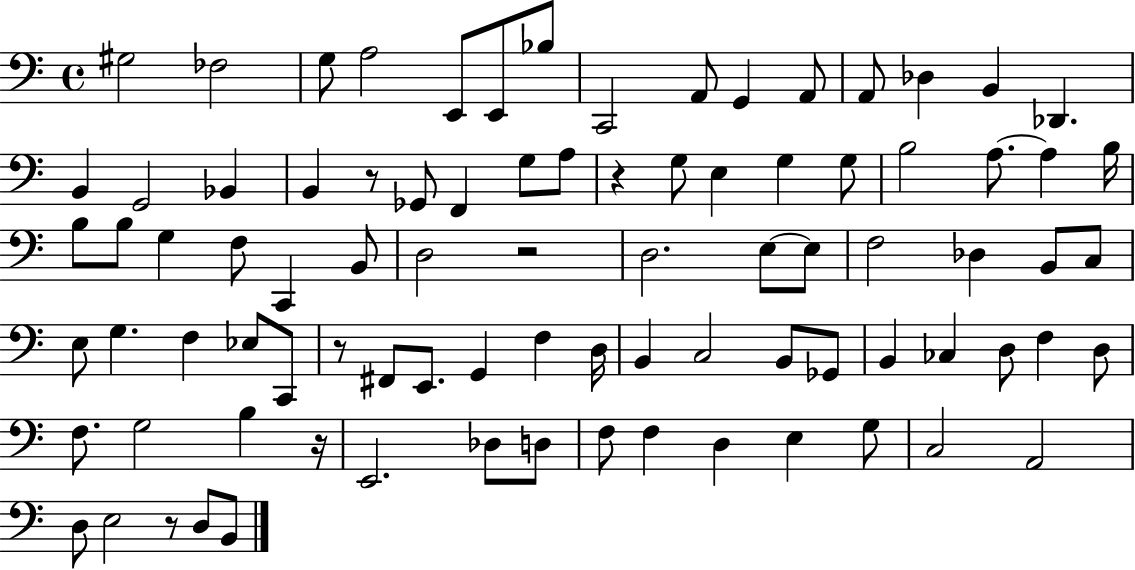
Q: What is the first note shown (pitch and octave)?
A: G#3